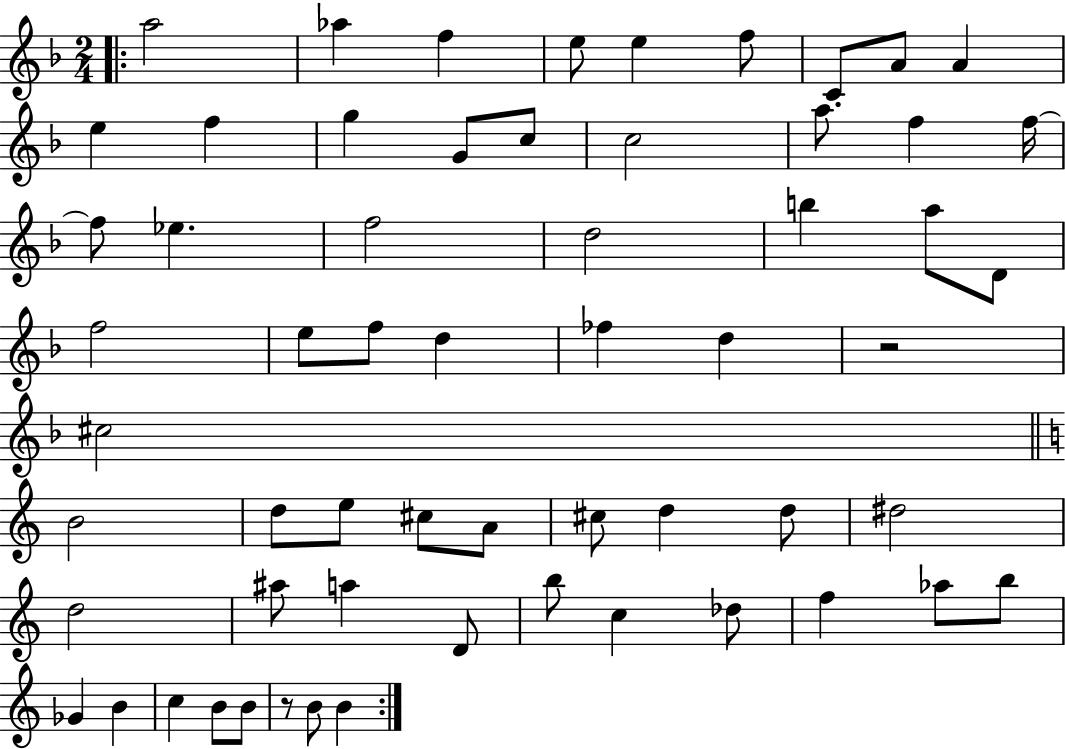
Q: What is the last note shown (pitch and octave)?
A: B4